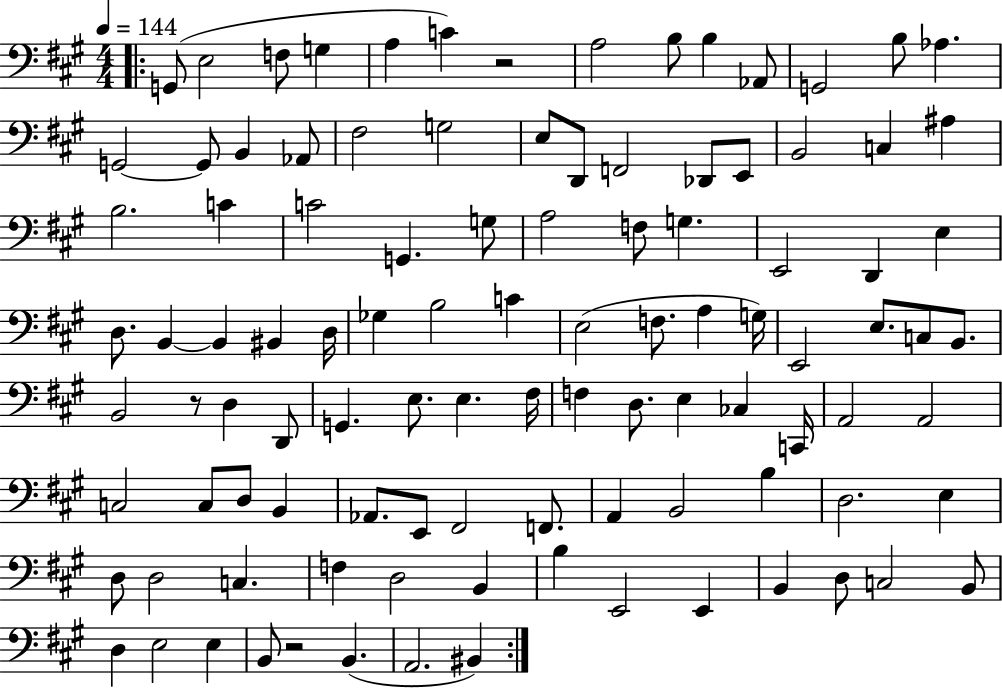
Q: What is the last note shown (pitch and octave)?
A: B#2